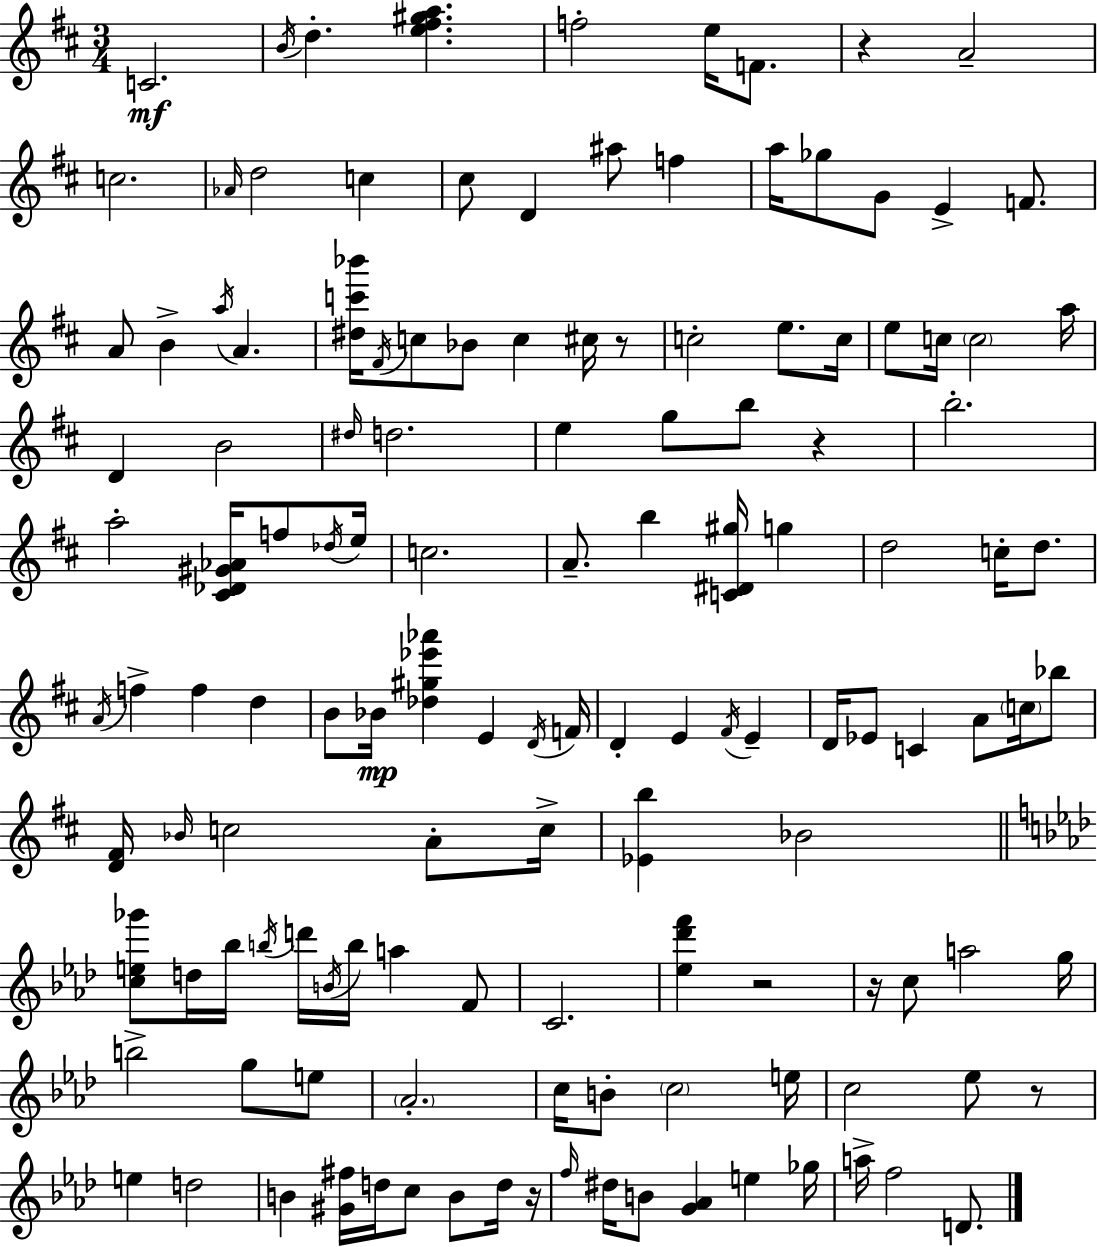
{
  \clef treble
  \numericTimeSignature
  \time 3/4
  \key d \major
  c'2.\mf | \acciaccatura { b'16 } d''4.-. <e'' fis'' gis'' a''>4. | f''2-. e''16 f'8. | r4 a'2-- | \break c''2. | \grace { aes'16 } d''2 c''4 | cis''8 d'4 ais''8 f''4 | a''16 ges''8 g'8 e'4-> f'8. | \break a'8 b'4-> \acciaccatura { a''16 } a'4. | <dis'' c''' bes'''>16 \acciaccatura { fis'16 } c''8 bes'8 c''4 cis''16 r8 | c''2-. e''8. c''16 | e''8 c''16 \parenthesize c''2 a''16 | \break d'4 b'2 | \grace { dis''16 } d''2. | e''4 g''8 b''8 r4 | b''2.-. | \break a''2-. <cis' des' gis' aes'>16 f''8 \acciaccatura { des''16 } e''16 | c''2. | a'8.-- b''4 <c' dis' gis''>16 g''4 | d''2 c''16-. d''8. | \break \acciaccatura { a'16 } f''4-> f''4 d''4 | b'8 bes'16\mp <des'' gis'' ees''' aes'''>4 e'4 \acciaccatura { d'16 } f'16 | d'4-. e'4 \acciaccatura { fis'16 } e'4-- | d'16 ees'8 c'4 a'8 \parenthesize c''16 bes''8 | \break <d' fis'>16 \grace { bes'16 } c''2 a'8-. c''16-> | <ees' b''>4 bes'2 | \bar "||" \break \key aes \major <c'' e'' ges'''>8 d''16 bes''16 \acciaccatura { b''16 } d'''16 \acciaccatura { b'16 } b''16 a''4 f'8 | c'2. | <ees'' des''' f'''>4 r2 | r16 c''8 a''2 g''16 | \break b''2-> g''8 e''8 | \parenthesize aes'2.-. | c''16 b'8-. \parenthesize c''2 e''16 | c''2 ees''8 r8 | \break e''4 d''2 | b'4 <gis' fis''>16 d''16 c''8 b'8 d''16 r16 | \grace { f''16 } dis''16 b'8 <g' aes'>4 e''4 ges''16 | a''16-> f''2 d'8. | \break \bar "|."
}